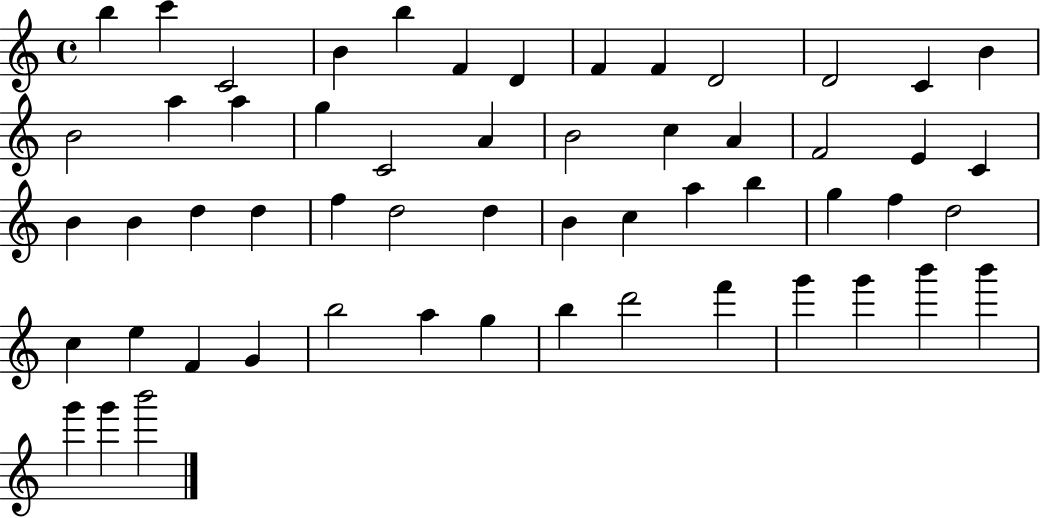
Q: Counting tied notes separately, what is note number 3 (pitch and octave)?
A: C4